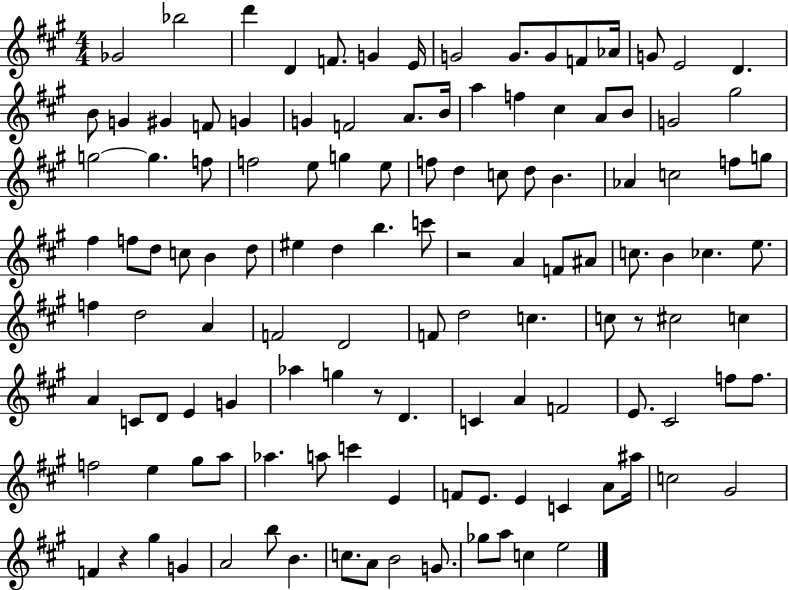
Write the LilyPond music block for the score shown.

{
  \clef treble
  \numericTimeSignature
  \time 4/4
  \key a \major
  ges'2 bes''2 | d'''4 d'4 f'8. g'4 e'16 | g'2 g'8. g'8 f'8 aes'16 | g'8 e'2 d'4. | \break b'8 g'4 gis'4 f'8 g'4 | g'4 f'2 a'8. b'16 | a''4 f''4 cis''4 a'8 b'8 | g'2 gis''2 | \break g''2~ g''4. f''8 | f''2 e''8 g''4 e''8 | f''8 d''4 c''8 d''8 b'4. | aes'4 c''2 f''8 g''8 | \break fis''4 f''8 d''8 c''8 b'4 d''8 | eis''4 d''4 b''4. c'''8 | r2 a'4 f'8 ais'8 | c''8. b'4 ces''4. e''8. | \break f''4 d''2 a'4 | f'2 d'2 | f'8 d''2 c''4. | c''8 r8 cis''2 c''4 | \break a'4 c'8 d'8 e'4 g'4 | aes''4 g''4 r8 d'4. | c'4 a'4 f'2 | e'8. cis'2 f''8 f''8. | \break f''2 e''4 gis''8 a''8 | aes''4. a''8 c'''4 e'4 | f'8 e'8. e'4 c'4 a'8 ais''16 | c''2 gis'2 | \break f'4 r4 gis''4 g'4 | a'2 b''8 b'4. | c''8. a'8 b'2 g'8. | ges''8 a''8 c''4 e''2 | \break \bar "|."
}